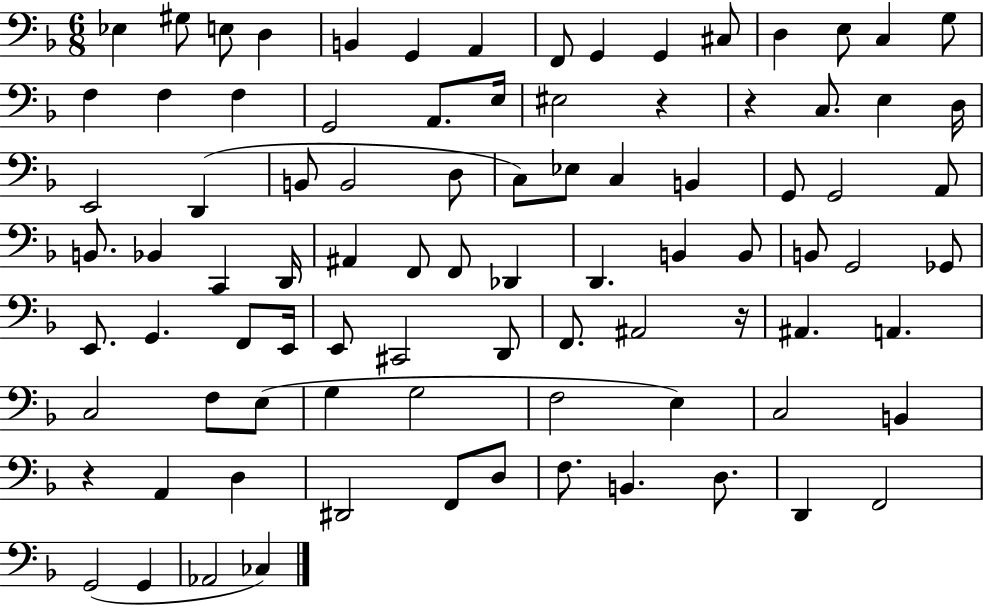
{
  \clef bass
  \numericTimeSignature
  \time 6/8
  \key f \major
  ees4 gis8 e8 d4 | b,4 g,4 a,4 | f,8 g,4 g,4 cis8 | d4 e8 c4 g8 | \break f4 f4 f4 | g,2 a,8. e16 | eis2 r4 | r4 c8. e4 d16 | \break e,2 d,4( | b,8 b,2 d8 | c8) ees8 c4 b,4 | g,8 g,2 a,8 | \break b,8. bes,4 c,4 d,16 | ais,4 f,8 f,8 des,4 | d,4. b,4 b,8 | b,8 g,2 ges,8 | \break e,8. g,4. f,8 e,16 | e,8 cis,2 d,8 | f,8. ais,2 r16 | ais,4. a,4. | \break c2 f8 e8( | g4 g2 | f2 e4) | c2 b,4 | \break r4 a,4 d4 | dis,2 f,8 d8 | f8. b,4. d8. | d,4 f,2 | \break g,2( g,4 | aes,2 ces4) | \bar "|."
}